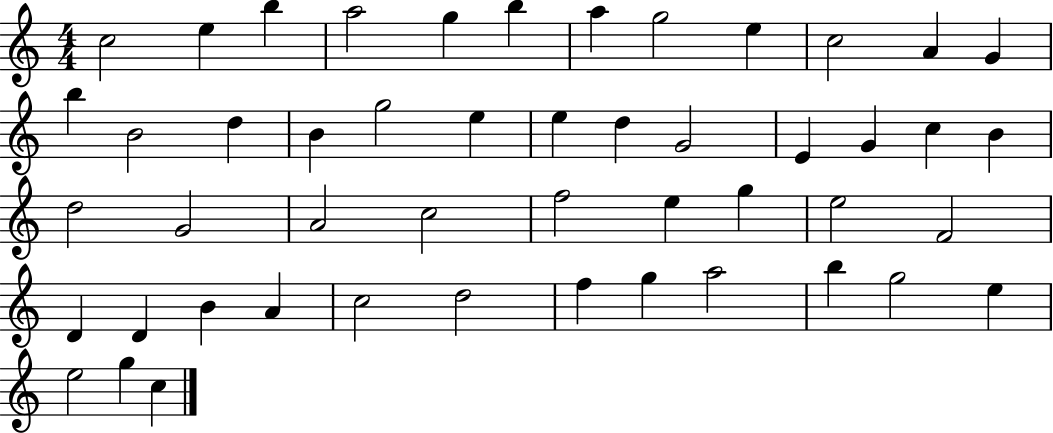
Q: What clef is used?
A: treble